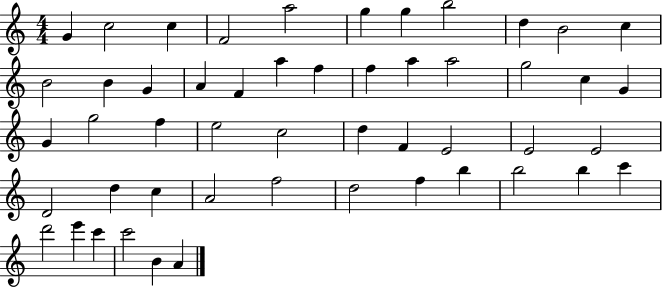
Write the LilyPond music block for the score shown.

{
  \clef treble
  \numericTimeSignature
  \time 4/4
  \key c \major
  g'4 c''2 c''4 | f'2 a''2 | g''4 g''4 b''2 | d''4 b'2 c''4 | \break b'2 b'4 g'4 | a'4 f'4 a''4 f''4 | f''4 a''4 a''2 | g''2 c''4 g'4 | \break g'4 g''2 f''4 | e''2 c''2 | d''4 f'4 e'2 | e'2 e'2 | \break d'2 d''4 c''4 | a'2 f''2 | d''2 f''4 b''4 | b''2 b''4 c'''4 | \break d'''2 e'''4 c'''4 | c'''2 b'4 a'4 | \bar "|."
}